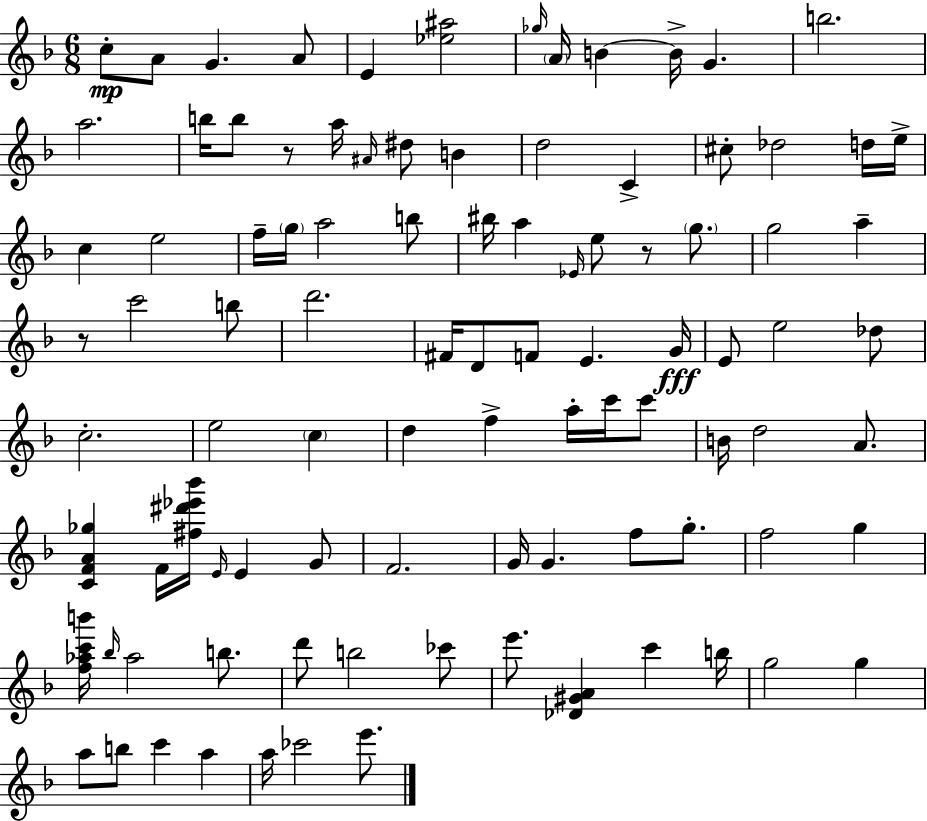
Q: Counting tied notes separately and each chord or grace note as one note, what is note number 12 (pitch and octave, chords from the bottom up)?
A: B5